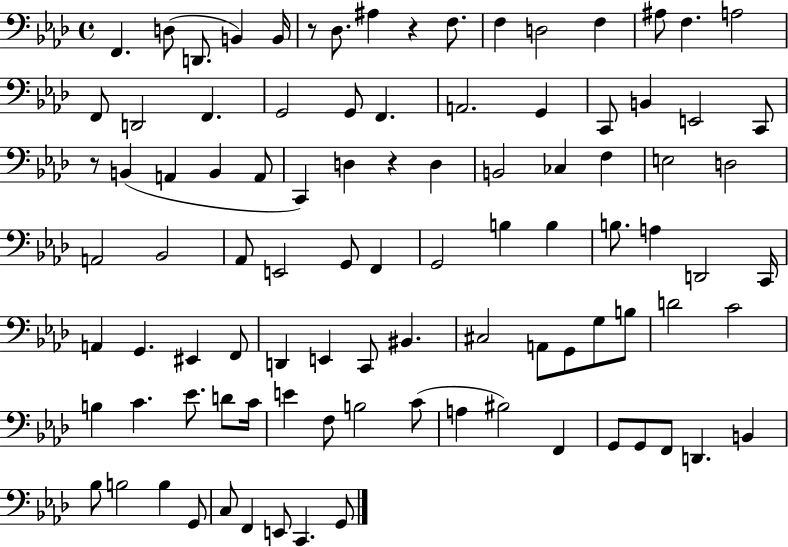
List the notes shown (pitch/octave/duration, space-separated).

F2/q. D3/e D2/e. B2/q B2/s R/e Db3/e. A#3/q R/q F3/e. F3/q D3/h F3/q A#3/e F3/q. A3/h F2/e D2/h F2/q. G2/h G2/e F2/q. A2/h. G2/q C2/e B2/q E2/h C2/e R/e B2/q A2/q B2/q A2/e C2/q D3/q R/q D3/q B2/h Cb3/q F3/q E3/h D3/h A2/h Bb2/h Ab2/e E2/h G2/e F2/q G2/h B3/q B3/q B3/e. A3/q D2/h C2/s A2/q G2/q. E#2/q F2/e D2/q E2/q C2/e B#2/q. C#3/h A2/e G2/e G3/e B3/e D4/h C4/h B3/q C4/q. Eb4/e. D4/e C4/s E4/q F3/e B3/h C4/e A3/q B#3/h F2/q G2/e G2/e F2/e D2/q. B2/q Bb3/e B3/h B3/q G2/e C3/e F2/q E2/e C2/q. G2/e